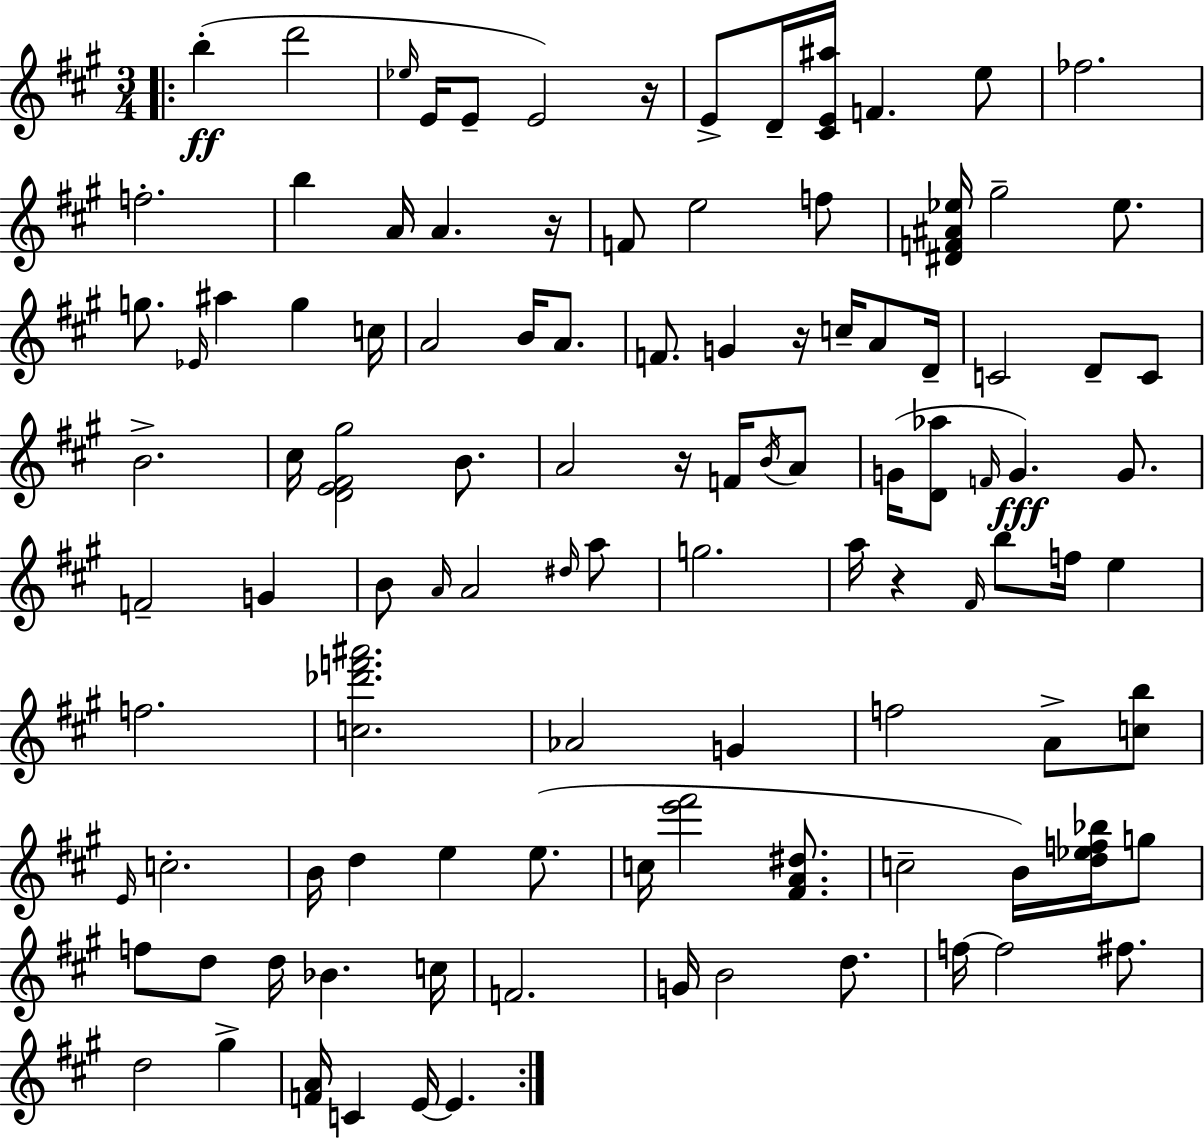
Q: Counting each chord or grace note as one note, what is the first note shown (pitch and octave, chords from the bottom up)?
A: B5